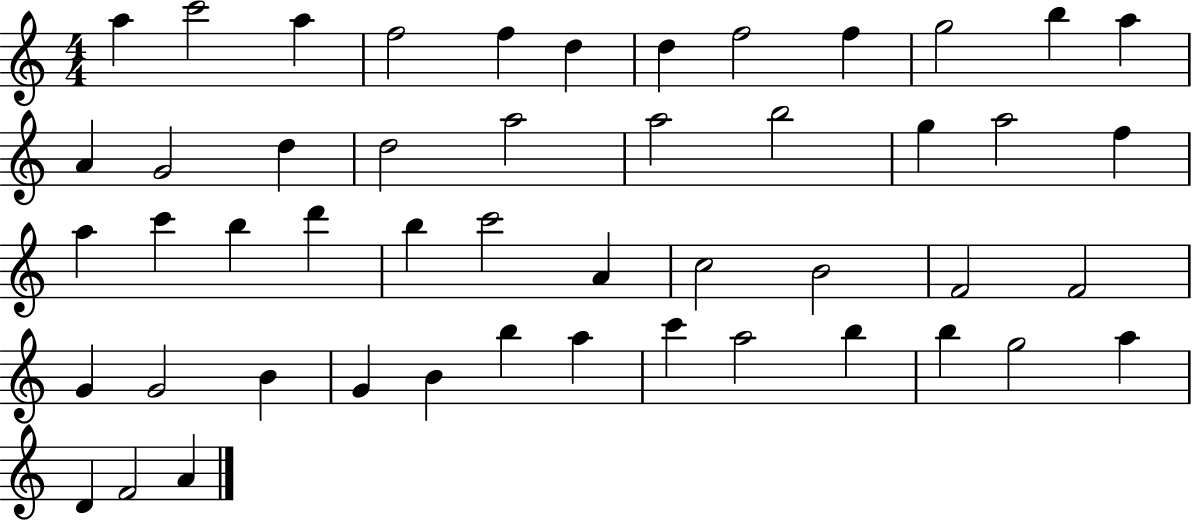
X:1
T:
M:4/4
L:1/8
K:C
a2 c'4 a2 | f4 f2 d2 | d2 f4 f2 | g4 b2 a2 |
A2 G4 d2 | d4 a4 | a4 b4 | g2 a4 f2 |
a2 c'2 b2 d'2 | b2 c'4 A2 | c4 B4 | F4 F4 |
G2 G4 B2 | G2 B2 b2 a2 | c'2 a4 b2 | b2 g4 a2 |
D2 F4 A2 |]